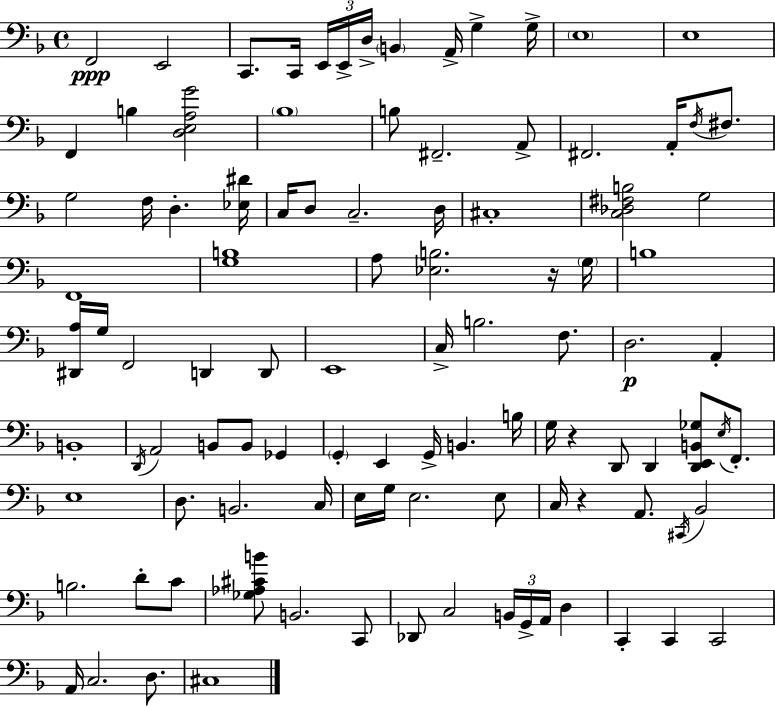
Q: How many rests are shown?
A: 3